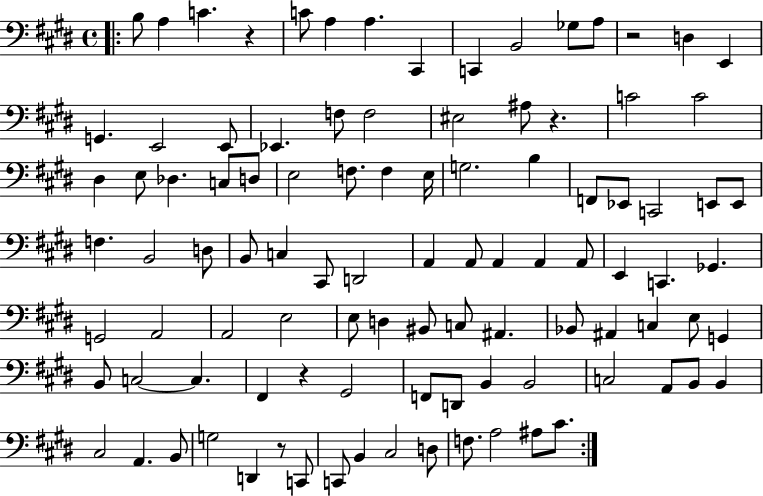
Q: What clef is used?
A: bass